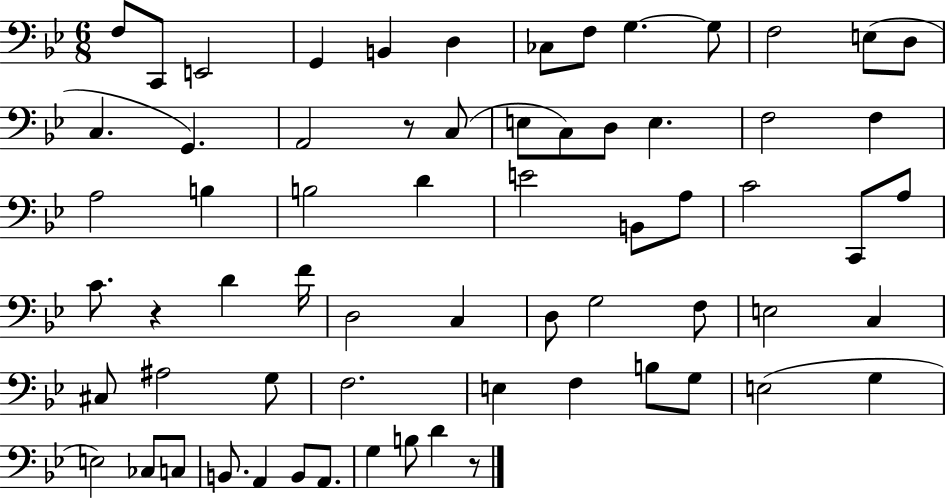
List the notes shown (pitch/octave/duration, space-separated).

F3/e C2/e E2/h G2/q B2/q D3/q Cb3/e F3/e G3/q. G3/e F3/h E3/e D3/e C3/q. G2/q. A2/h R/e C3/e E3/e C3/e D3/e E3/q. F3/h F3/q A3/h B3/q B3/h D4/q E4/h B2/e A3/e C4/h C2/e A3/e C4/e. R/q D4/q F4/s D3/h C3/q D3/e G3/h F3/e E3/h C3/q C#3/e A#3/h G3/e F3/h. E3/q F3/q B3/e G3/e E3/h G3/q E3/h Cb3/e C3/e B2/e. A2/q B2/e A2/e. G3/q B3/e D4/q R/e